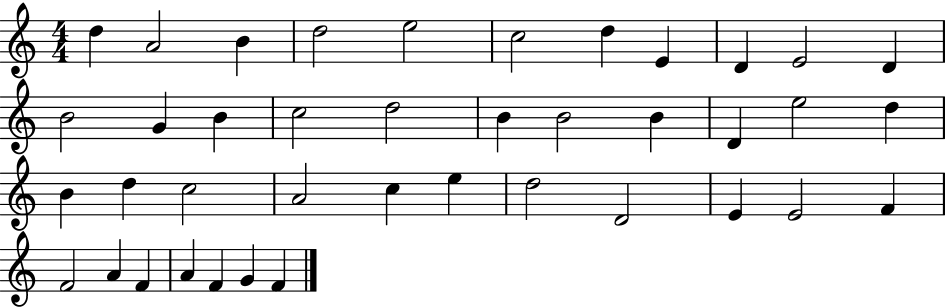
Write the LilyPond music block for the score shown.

{
  \clef treble
  \numericTimeSignature
  \time 4/4
  \key c \major
  d''4 a'2 b'4 | d''2 e''2 | c''2 d''4 e'4 | d'4 e'2 d'4 | \break b'2 g'4 b'4 | c''2 d''2 | b'4 b'2 b'4 | d'4 e''2 d''4 | \break b'4 d''4 c''2 | a'2 c''4 e''4 | d''2 d'2 | e'4 e'2 f'4 | \break f'2 a'4 f'4 | a'4 f'4 g'4 f'4 | \bar "|."
}